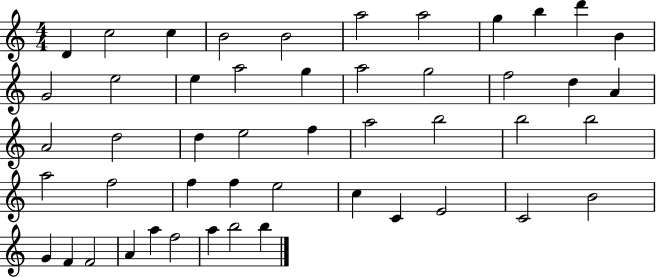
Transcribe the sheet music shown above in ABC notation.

X:1
T:
M:4/4
L:1/8
K:C
D2 c4 c2 | B4 B4 | a4 a4 | g2 b2 d'2 B2 |
G4 e4 | e2 a4 g2 | a4 g4 | f4 d2 A2 |
A4 d4 | d2 e4 f2 | a4 b4 | b4 b4 |
a4 f4 | f2 f2 e4 | c2 C2 E4 | C4 B4 |
G2 F2 F4 | A2 a2 f4 | a2 b4 b2 |]